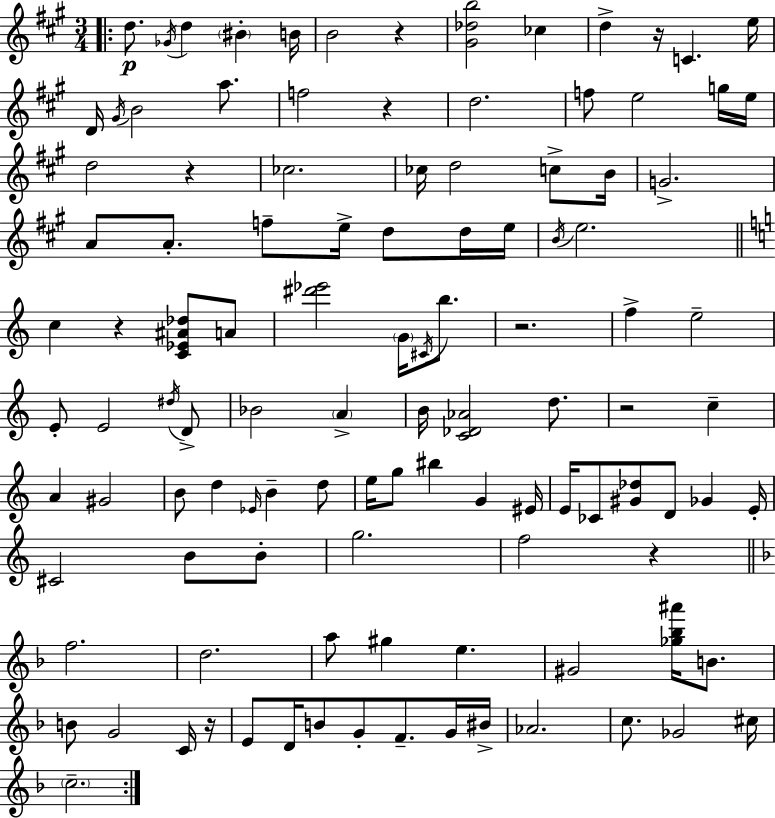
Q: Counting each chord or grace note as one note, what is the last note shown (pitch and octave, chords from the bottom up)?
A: C5